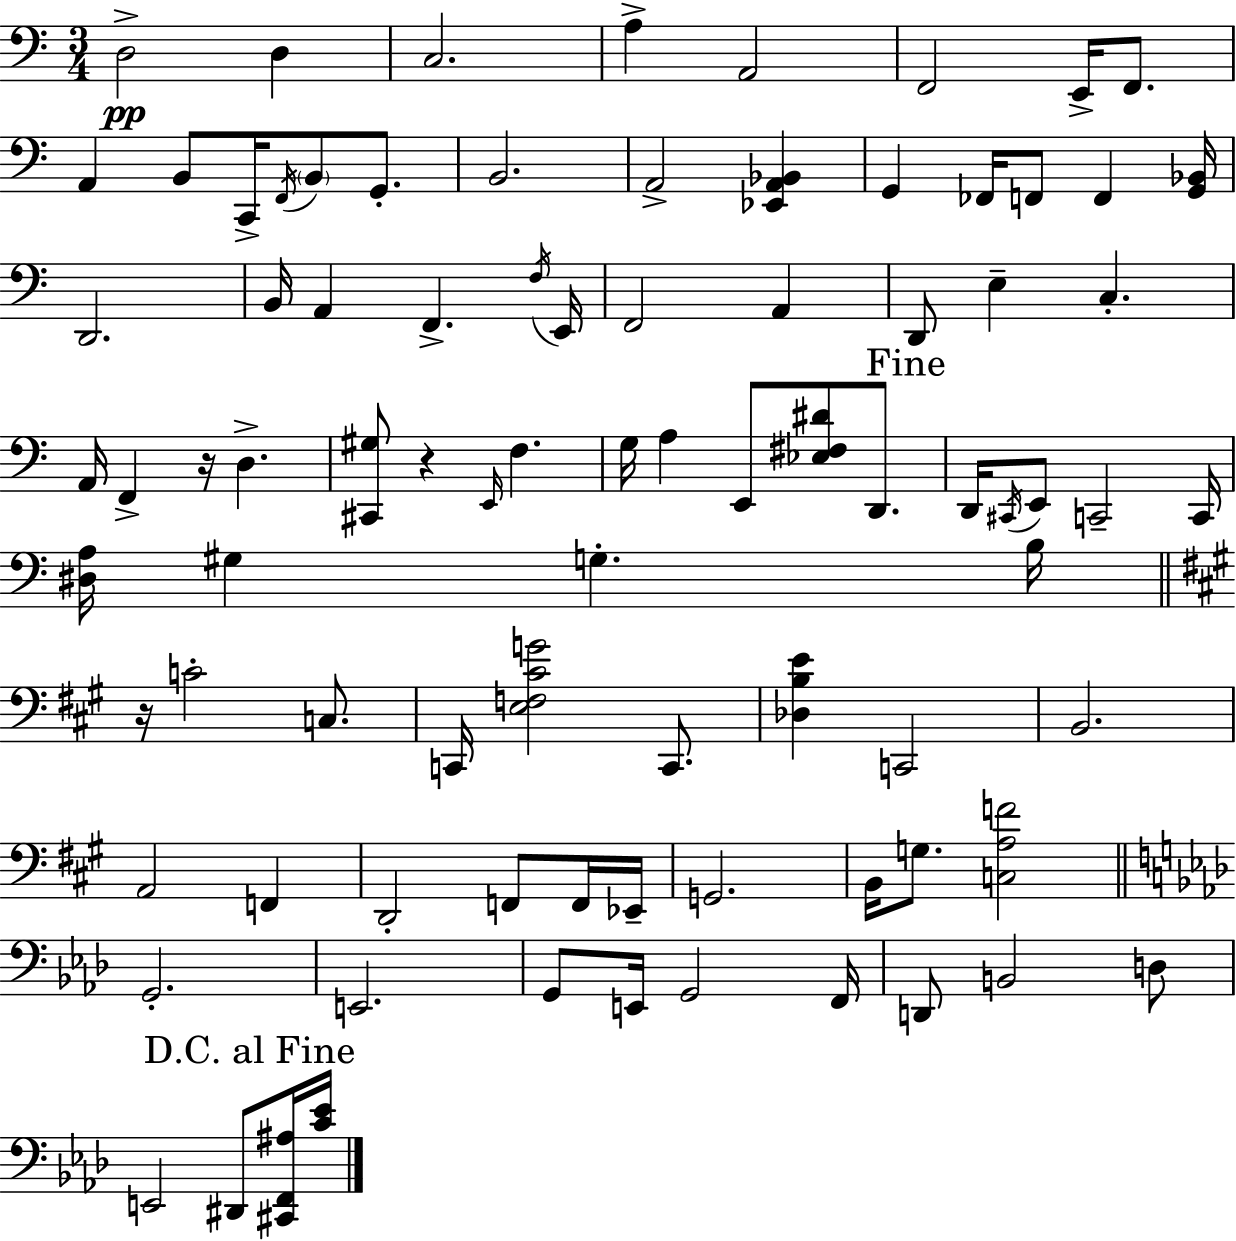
{
  \clef bass
  \numericTimeSignature
  \time 3/4
  \key a \minor
  d2->\pp d4 | c2. | a4-> a,2 | f,2 e,16-> f,8. | \break a,4 b,8 c,16-> \acciaccatura { f,16 } \parenthesize b,8 g,8.-. | b,2. | a,2-> <ees, a, bes,>4 | g,4 fes,16 f,8 f,4 <g, bes,>16 | \break d,2. | b,16 a,4 f,4.-> \acciaccatura { f16 } e,16 | f,2 a,4 | d,8 e4-- c4.-. | \break a,16 f,4-> r16 d4.-> | <cis, gis>8 r4 \grace { e,16 } f4. | g16 a4 e,8 <ees fis dis'>8 d,8. | \once \override Score.RehearsalMark.break-visibility = #begin-of-line-invisible \once \override Score.RehearsalMark.self-alignment-X = #RIGHT \mark "Fine" d,16 \acciaccatura { cis,16 } e,8 c,2-- c,16 | \break <dis a>16 gis4 g4.-. b16 | \bar "||" \break \key a \major r16 c'2-. c8. | c,16 <e f cis' g'>2 c,8. | <des b e'>4 c,2 | b,2. | \break a,2 f,4 | d,2-. f,8 f,16 ees,16-- | g,2. | b,16 g8. <c a f'>2 | \break \bar "||" \break \key aes \major g,2.-. | e,2. | g,8 e,16 g,2 f,16 | d,8 b,2 d8 | \break e,2 dis,8 <cis, f, ais>16 <c' ees'>16 | \once \override Score.RehearsalMark.break-visibility = #begin-of-line-invisible \once \override Score.RehearsalMark.self-alignment-X = #RIGHT \mark "D.C. al Fine" \bar "|."
}